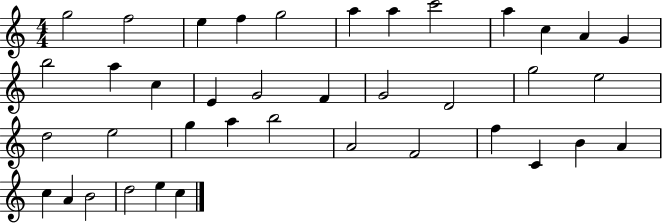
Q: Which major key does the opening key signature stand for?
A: C major